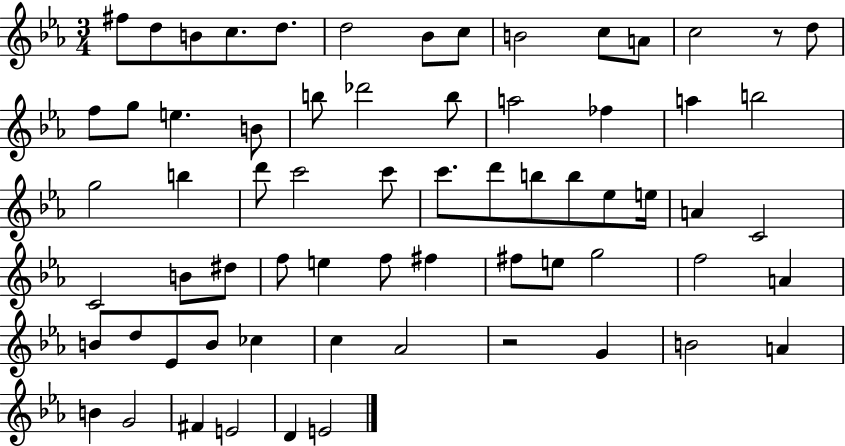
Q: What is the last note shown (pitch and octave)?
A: E4